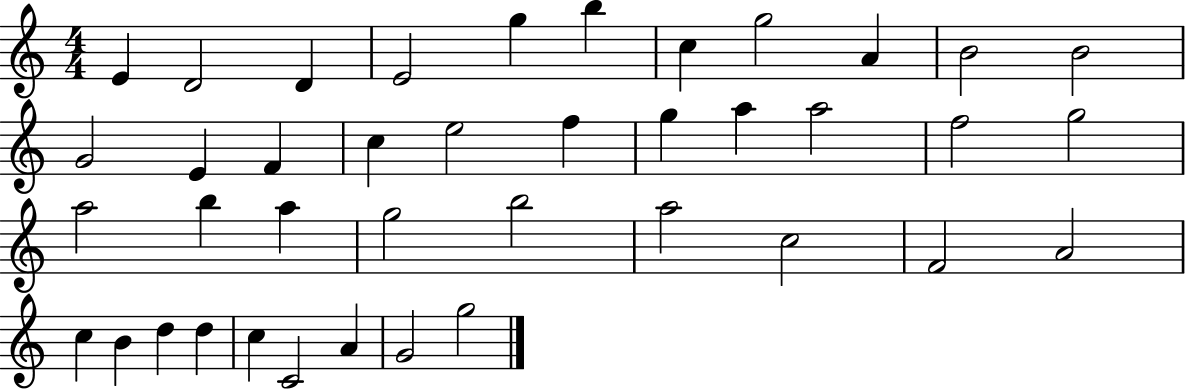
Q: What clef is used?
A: treble